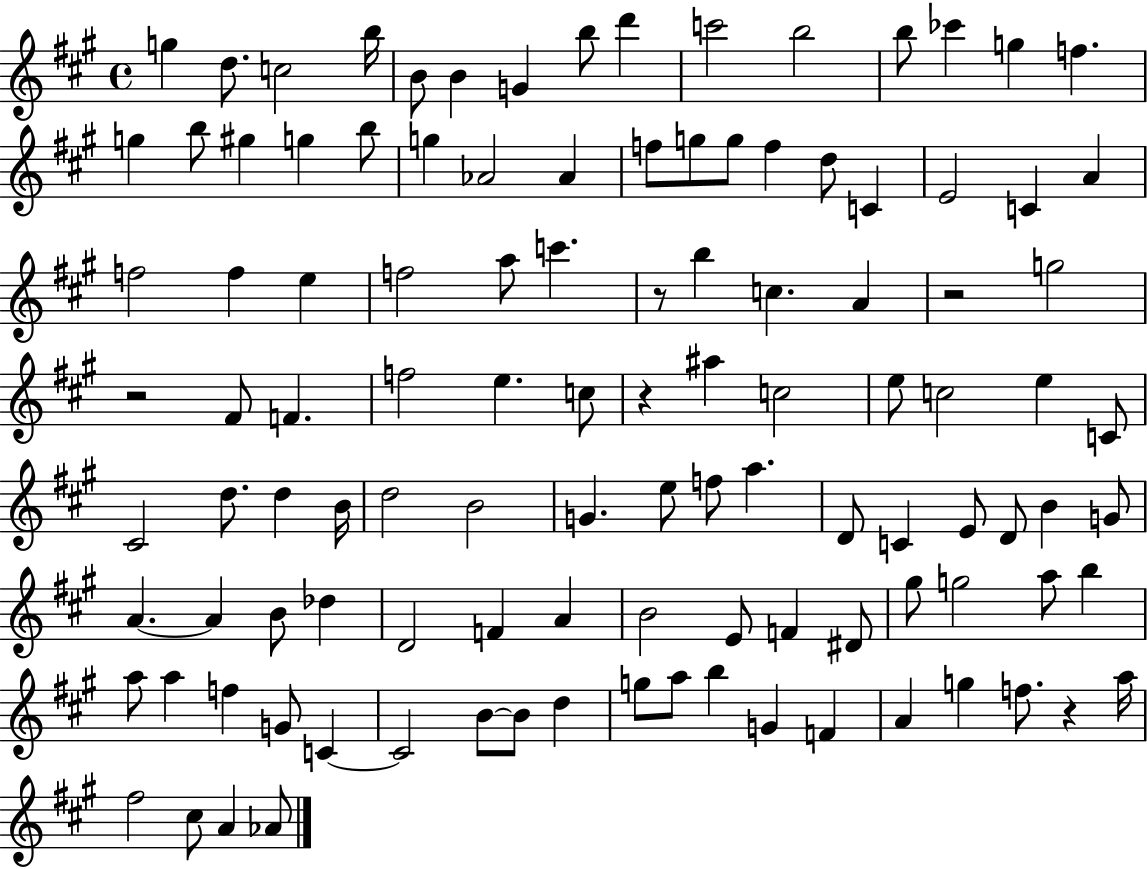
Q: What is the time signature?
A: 4/4